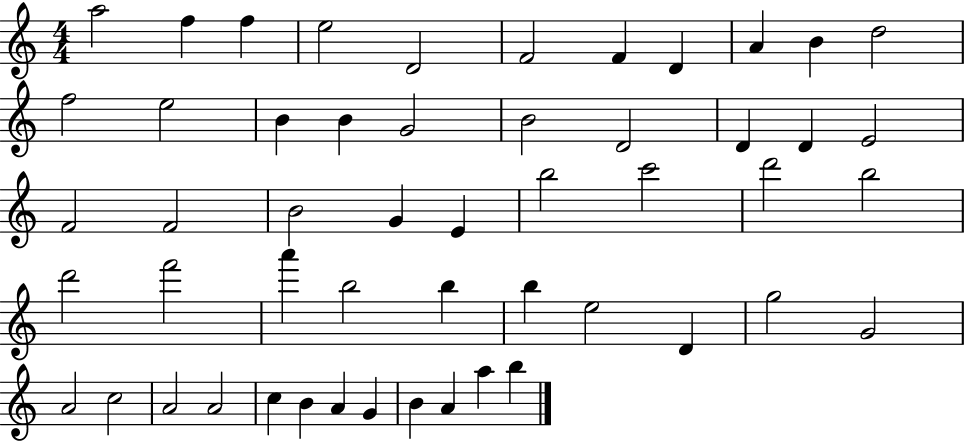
A5/h F5/q F5/q E5/h D4/h F4/h F4/q D4/q A4/q B4/q D5/h F5/h E5/h B4/q B4/q G4/h B4/h D4/h D4/q D4/q E4/h F4/h F4/h B4/h G4/q E4/q B5/h C6/h D6/h B5/h D6/h F6/h A6/q B5/h B5/q B5/q E5/h D4/q G5/h G4/h A4/h C5/h A4/h A4/h C5/q B4/q A4/q G4/q B4/q A4/q A5/q B5/q